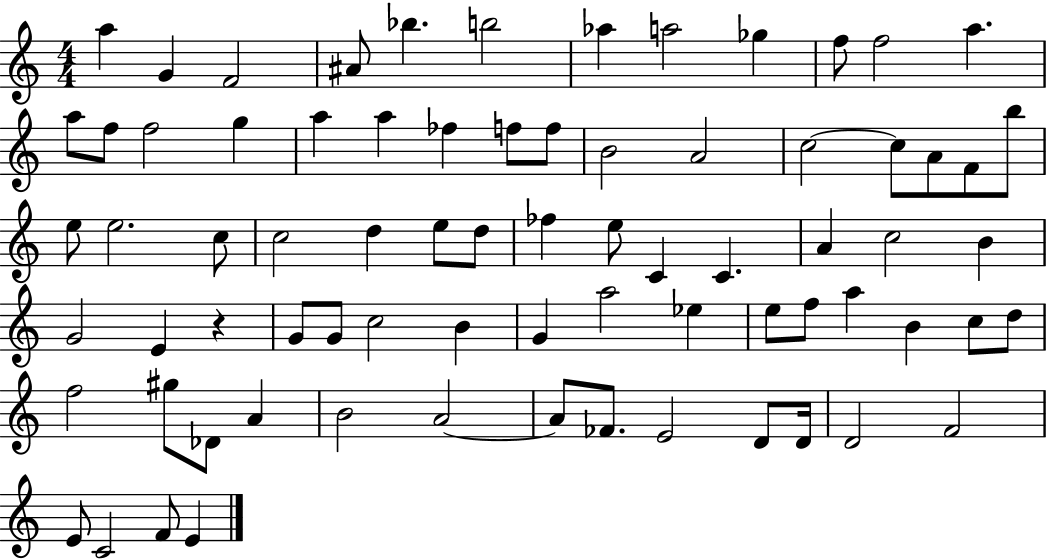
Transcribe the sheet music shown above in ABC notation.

X:1
T:
M:4/4
L:1/8
K:C
a2 G2 F4 | ^A _b3 =b4 | _a2 =a4 _g2 | f f4 a3 |
a f f4 g2 | a2 a2 _f2 =f =f | B4 A4 | c4- c A F b |
e e6 c | c4 d2 e d | _f2 e C2 C3 | A2 c4 B2 |
G4 E2 z2 | G G c4 B2 | G2 a4 _e2 | e f a2 B2 c d |
f4 ^g _D A2 | B4 A4- | A _F3/2 E4 D D/2 | D4 F4 |
E C4 F E2 |]